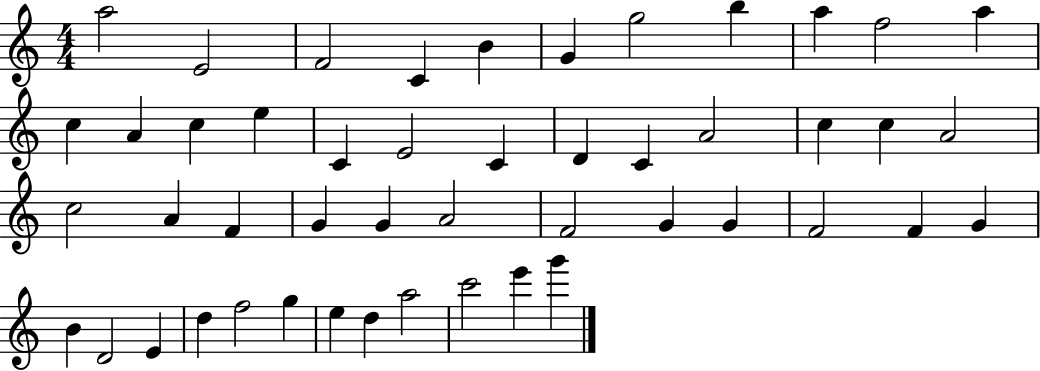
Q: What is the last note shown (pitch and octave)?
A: G6